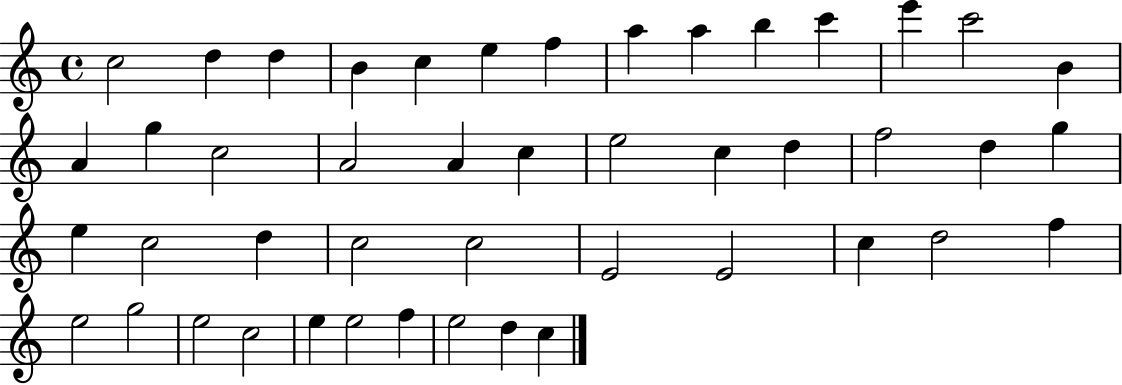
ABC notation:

X:1
T:
M:C
L:1/8
K:C
c4 d2 d2 | B2 c2 e2 f2 | a2 a2 b2 c'2 | e'2 c'4 B2 |
A2 g2 c4 | A4 A2 c2 | e4 c2 d2 | f4 d2 g2 |
e2 c4 d2 | c4 c4 | E4 E4 | c2 d4 f2 |
e4 g4 | e4 c4 | e2 e4 f2 | e4 d2 c2 |]